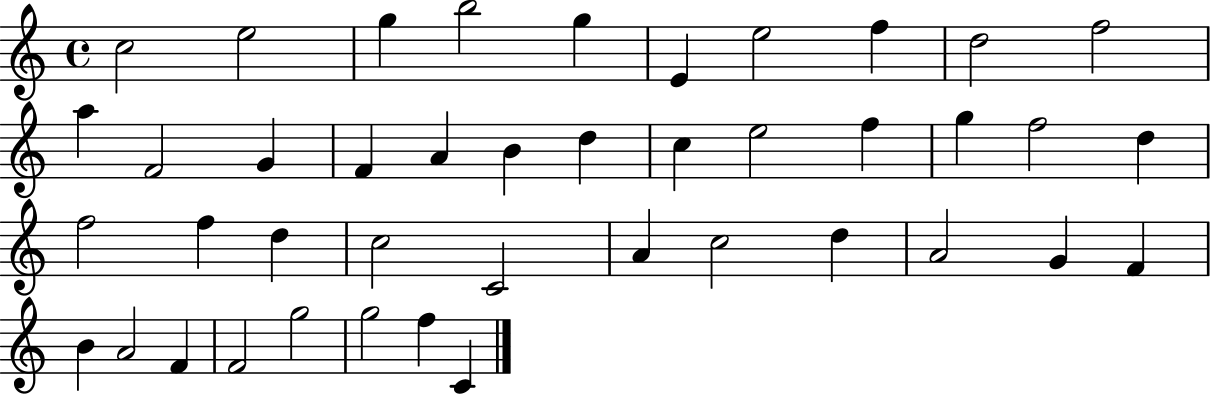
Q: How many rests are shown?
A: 0